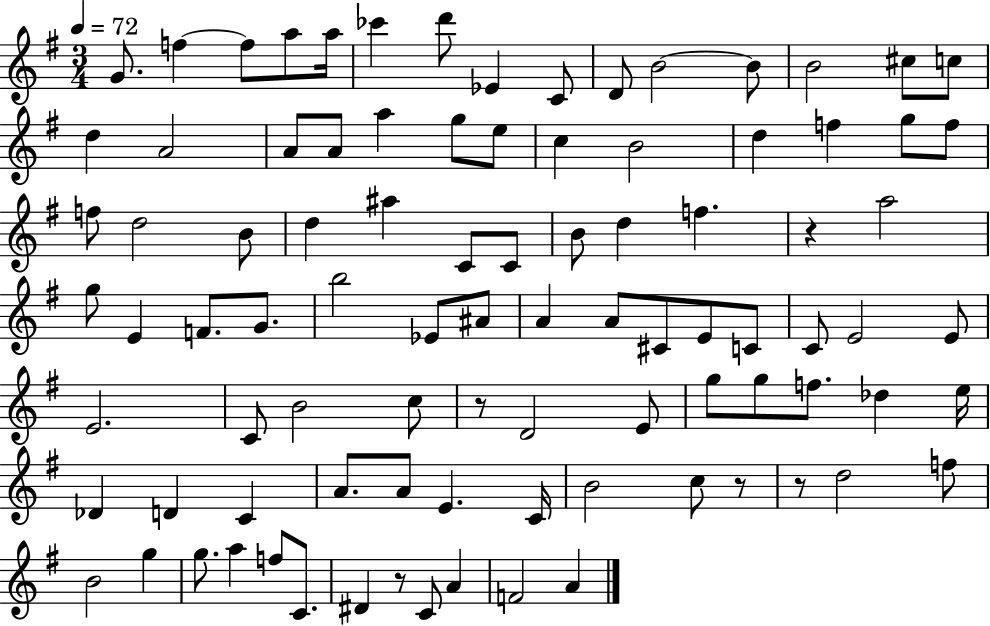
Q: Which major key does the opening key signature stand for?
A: G major